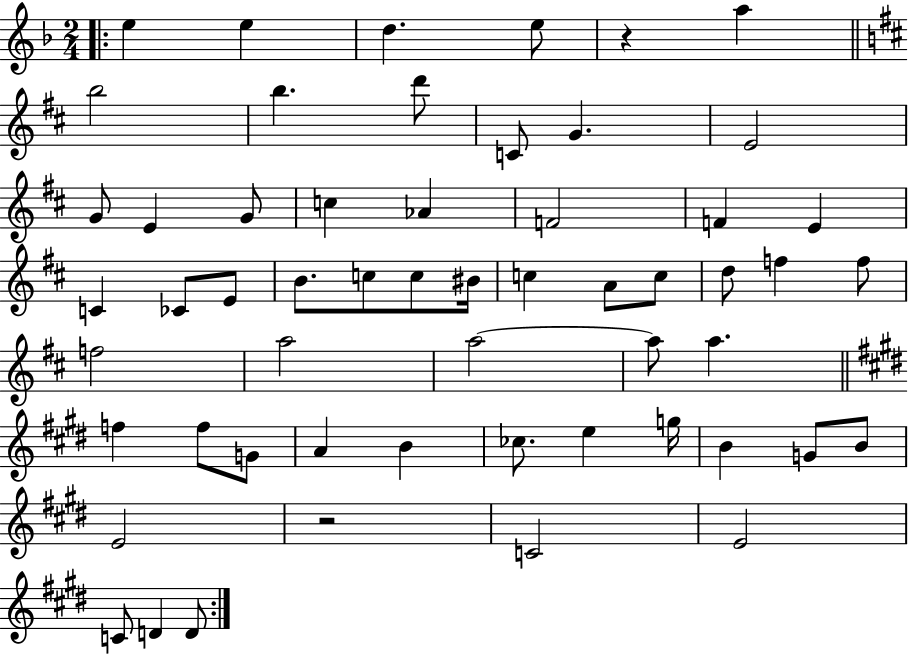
E5/q E5/q D5/q. E5/e R/q A5/q B5/h B5/q. D6/e C4/e G4/q. E4/h G4/e E4/q G4/e C5/q Ab4/q F4/h F4/q E4/q C4/q Cb4/e E4/e B4/e. C5/e C5/e B#4/s C5/q A4/e C5/e D5/e F5/q F5/e F5/h A5/h A5/h A5/e A5/q. F5/q F5/e G4/e A4/q B4/q Cb5/e. E5/q G5/s B4/q G4/e B4/e E4/h R/h C4/h E4/h C4/e D4/q D4/e